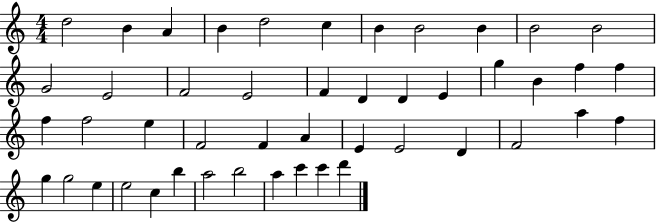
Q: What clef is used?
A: treble